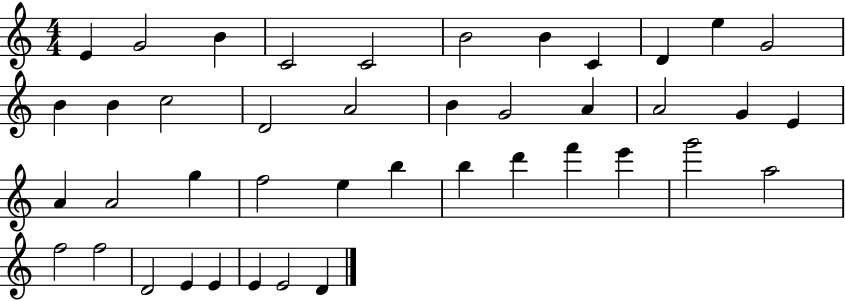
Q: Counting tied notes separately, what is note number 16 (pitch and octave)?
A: A4